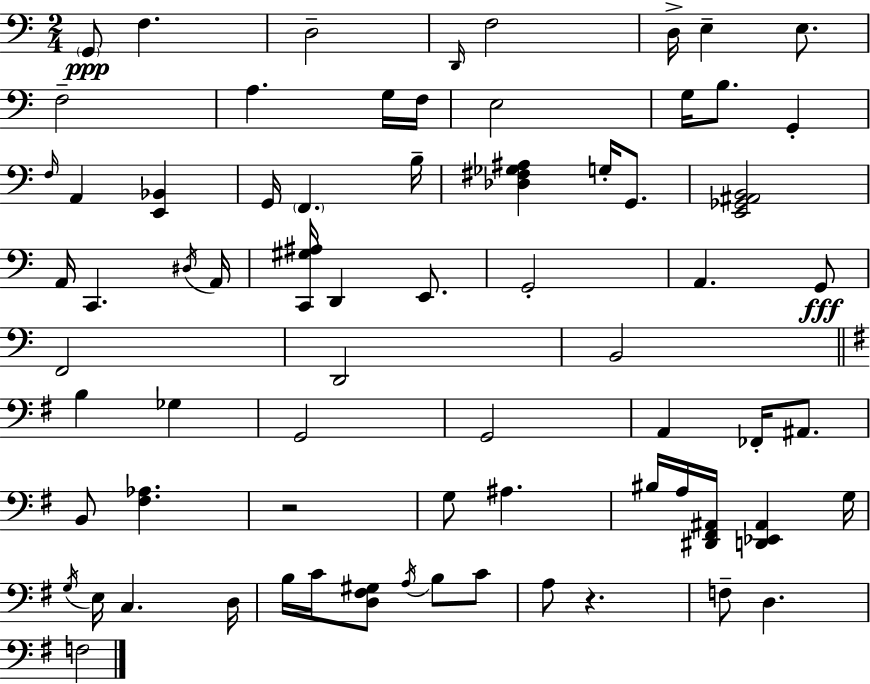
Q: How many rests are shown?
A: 2